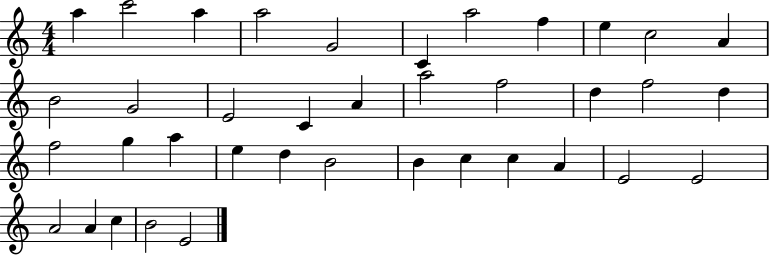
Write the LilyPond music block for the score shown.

{
  \clef treble
  \numericTimeSignature
  \time 4/4
  \key c \major
  a''4 c'''2 a''4 | a''2 g'2 | c'4 a''2 f''4 | e''4 c''2 a'4 | \break b'2 g'2 | e'2 c'4 a'4 | a''2 f''2 | d''4 f''2 d''4 | \break f''2 g''4 a''4 | e''4 d''4 b'2 | b'4 c''4 c''4 a'4 | e'2 e'2 | \break a'2 a'4 c''4 | b'2 e'2 | \bar "|."
}